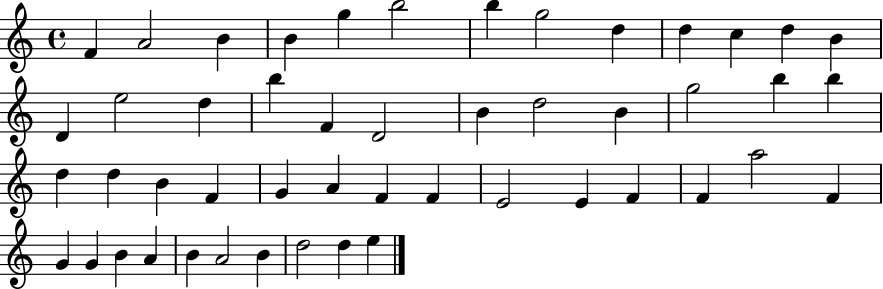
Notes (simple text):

F4/q A4/h B4/q B4/q G5/q B5/h B5/q G5/h D5/q D5/q C5/q D5/q B4/q D4/q E5/h D5/q B5/q F4/q D4/h B4/q D5/h B4/q G5/h B5/q B5/q D5/q D5/q B4/q F4/q G4/q A4/q F4/q F4/q E4/h E4/q F4/q F4/q A5/h F4/q G4/q G4/q B4/q A4/q B4/q A4/h B4/q D5/h D5/q E5/q